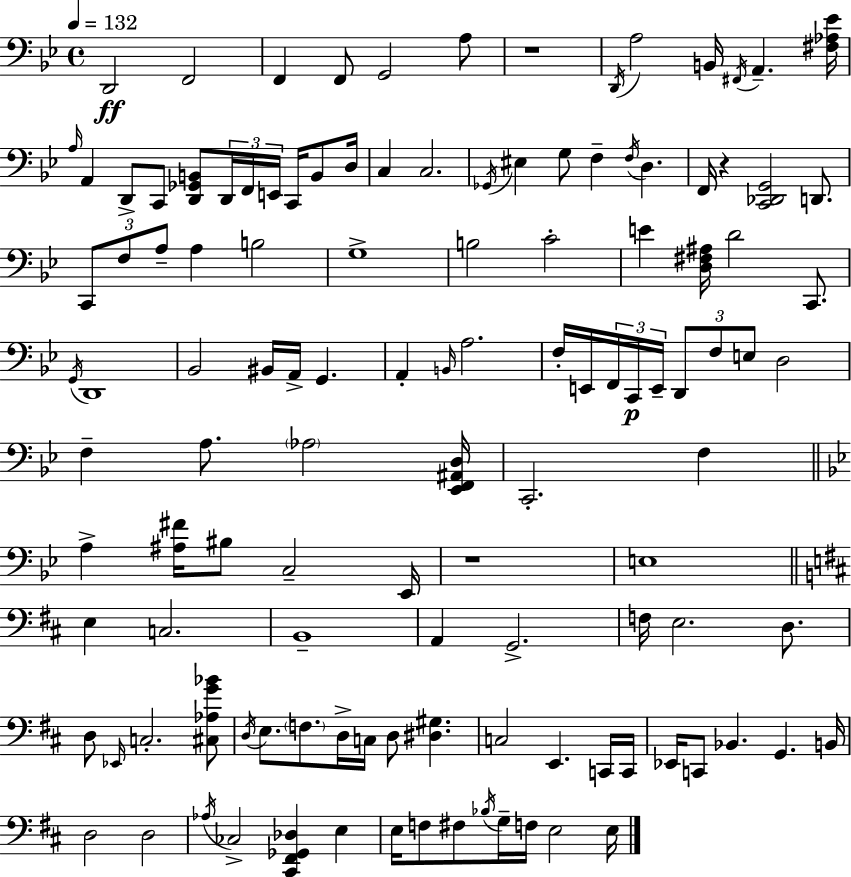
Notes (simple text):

D2/h F2/h F2/q F2/e G2/h A3/e R/w {D2/s} A3/h B2/s {F#2/s} A2/q. [F#3,Ab3,Eb4]/s {A3/s} A2/q D2/e C2/e [D2,Gb2,B2]/e 3(D2/s F2/s E2/s) C2/s B2/e D3/s C3/q C3/h. {Gb2/s} E#3/q G3/e F3/q {F3/s} D3/q. F2/s R/q [C2,Db2,G2]/h D2/e. 3(C2/e F3/e A3/e) A3/q B3/h G3/w B3/h C4/h E4/q [D3,F#3,A#3]/s D4/h C2/e. {G2/s} D2/w Bb2/h B#2/s A2/s G2/q. A2/q {B2/s} A3/h. F3/s E2/s 3(F2/s C2/s E2/s) 3(D2/e F3/e E3/e) D3/h F3/q A3/e. Ab3/h [Eb2,F2,A#2,D3]/s C2/h. F3/q A3/q [A#3,F#4]/s B#3/e C3/h Eb2/s R/w E3/w E3/q C3/h. B2/w A2/q G2/h. F3/s E3/h. D3/e. D3/e {Eb2/s} C3/h. [C#3,Ab3,G4,Bb4]/e {D3/s} E3/e. F3/e. D3/s C3/s D3/e [D#3,G#3]/q. C3/h E2/q. C2/s C2/s Eb2/s C2/e Bb2/q. G2/q. B2/s D3/h D3/h {Ab3/s} Cb3/h [C#2,F#2,Gb2,Db3]/q E3/q E3/s F3/e F#3/e {Bb3/s} G3/s F3/s E3/h E3/s